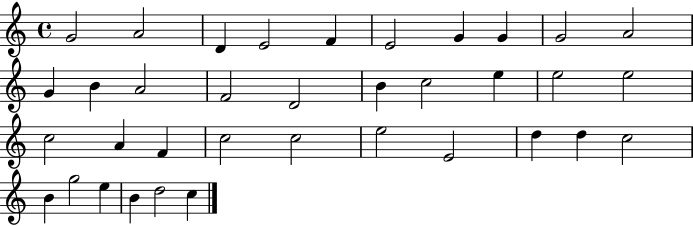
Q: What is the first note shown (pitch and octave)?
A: G4